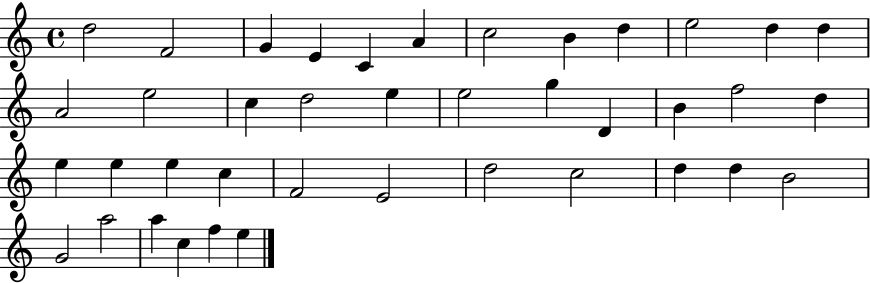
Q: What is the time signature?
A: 4/4